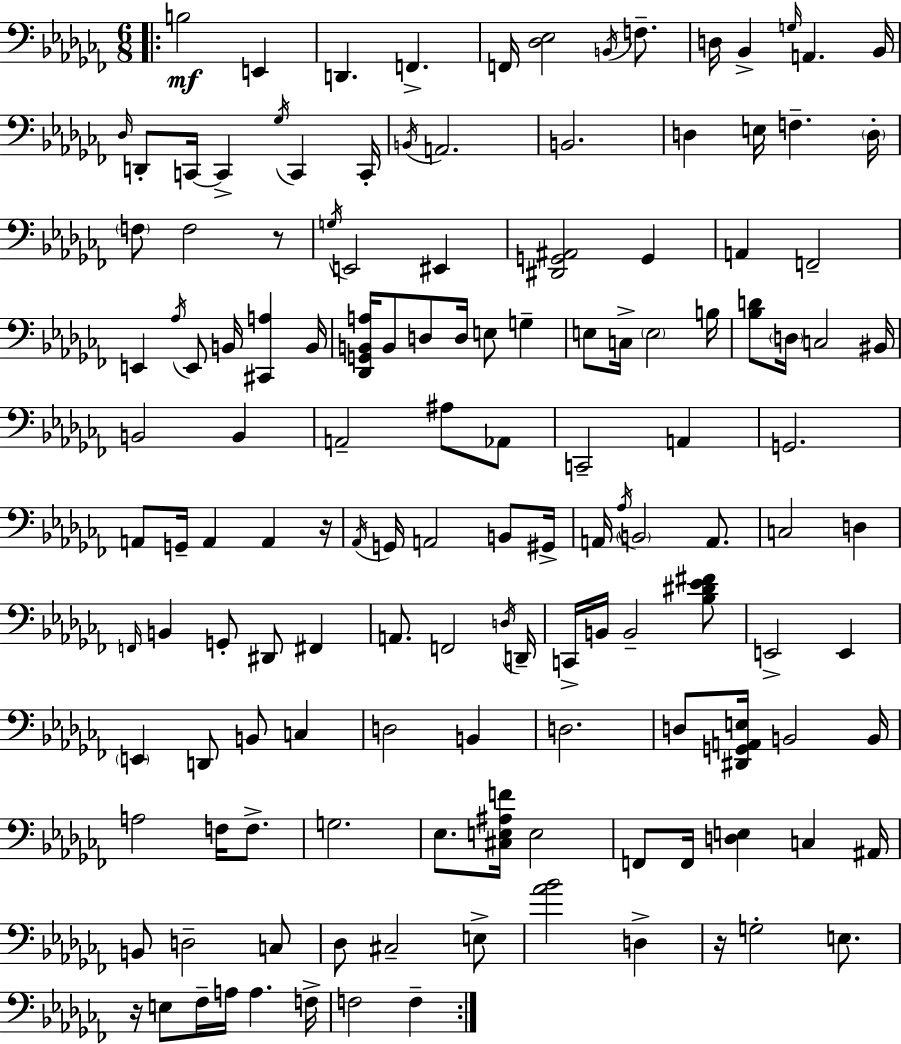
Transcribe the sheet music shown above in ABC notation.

X:1
T:
M:6/8
L:1/8
K:Abm clef=bass
|: !mf!=B,4 =E,,2 | =D,,3 !accent!=F,,3 | =F,,/2 [D,E,]4 {/=B,,/2} !tenuto!=F,3/2 | =D,/2 !accent!B,,2 {=G,/2} =A,,3 B,,/2 |
{D,/2} .=D,, =C,,/2- !accent!=C,,2 {/G,/2} =C,,2 .=C,,/2 | {/=B,,/2} =A,,6 | =B,,6 | =D,2 =E,/2 !tenuto!=F,3 .=D,/2 |
=F, =F,4 z | {/=G,/2} =E,,4 ^E,,2 | [^D,,=G,,^A,,]4 =G,,2 | =A,,2 !tenuto!=F,,4 |
=E,,2 {/A,/2} =E,, =B,,/2 [^C,,=A,]2 =B,,/2 | [D,,=G,,=B,,=A,]/2 =B,, =D, =D,/2 =E, !tenuto!=G,2 | =E, !accent!=C,/2 =E,4 =B,/2 | [B,=D] =D,/2 =C,4 ^B,,/2 |
=B,,4 =B,,2 | !tenuto!=A,,4 ^A, _A,, | !tenuto!=C,,4 =A,,2 | =G,,6 |
=A,, !tenuto!=G,,/2 =A,,2 =A,,2 z/2 | {/A,,/2} =G,,/2 =A,,4 =B,, !accent!^G,,/2 | =A,,/2 {/_A,/2} =B,,4 =A,,3/2 | =C,4 =D,2 |
{=F,,/2} =B,,2 .=G,, ^D,, ^F,,2 | =A,,3/2 =F,,4 {/=D,/2} !tenuto!=D,,/2 | !accent!=C,,/2 =B,,/2 !tenuto!=B,,4 [_B,^DE^F] | !accent!=E,,4 =E,,2 |
=E,,2 =D,, =B,, =C,2 | =D,4 =B,,2 | =D,6 | =D, [^D,,=G,,=A,,=E,]/2 =B,,4 =B,,/2 |
=A,4 =F,/2 !accent!=F,3/2 | =G,6 | E,3/2 [^C,=E,^A,=F]/2 =E,4 | =F,, =F,,/2 [=D,=E,]2 =C,2 ^A,,/2 |
=B,, !tenuto!=D,4 =C, | D, !tenuto!^C,4 !accent!=E, | [AB]4 !accent!=D,2 | z/2 .=G,4 =E,3/2 |
z/2 =E, !tenuto!F,/2 =A,/2 =A,3 !accent!=F,/2 | =F,4 !tenuto!=F,2 :|